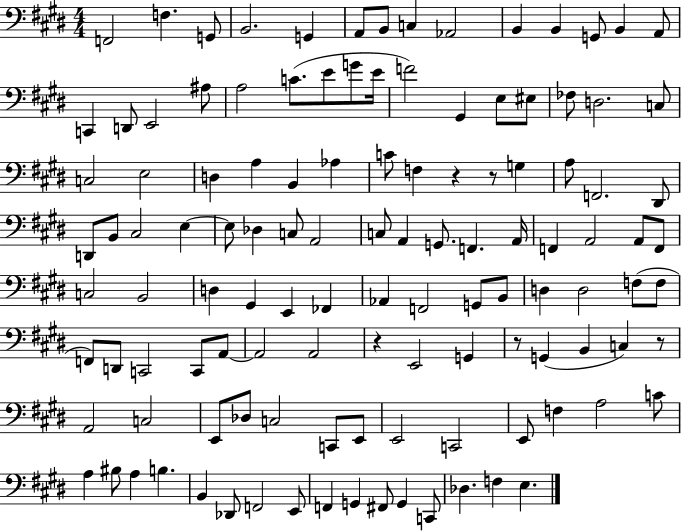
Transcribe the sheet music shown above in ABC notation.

X:1
T:
M:4/4
L:1/8
K:E clef=bass
=F,,4 =F,3 =G,, | B,,6 =G,,2 | A,, B,, =C,2 _A,,4 | B,,2 B,,2 =G,, B,,2 A,, |
=C,,2 =D,, E,,4 ^A, | A,4 (=C3/2 E =G E/2 | =F4) G,,2 E, ^E, | _F, =D,6 =C, |
=C,4 E,4 | =D,2 A,2 B,,2 _A,2 | =C =F,2 z2 z =G,2 | A, =F,,6 D,, |
=D,, B,, C,4 E,2- | E, _D,2 =C, A,,4 | =C, A,,2 =G,,3/2 =F,,3 A,,/2 | =F,,2 A,,4 A,, =F,, |
=C,4 B,,4 | =D,2 G,,2 E,,2 _F,,2 | _A,,2 =F,,4 =G,, B,, | =D,2 =D,4 (=F, =F, |
=F,,) =D,, =C,,4 =C,, A,,- | A,,4 A,,4 | z2 E,,4 =G,,2 | z (=G,,2 B,,2 =C,2) z |
A,,4 =C,4 | E,, _D, =C,4 =C,, E,, | E,,4 =C,,4 | E,, =F,2 A,4 =C |
A,2 ^B, A,2 =B,3 | B,,2 _D,, =F,,4 E,, | =F,,2 =G,,2 ^F,, =G,,2 =C,, | _D,3 =F,2 E,3 |]